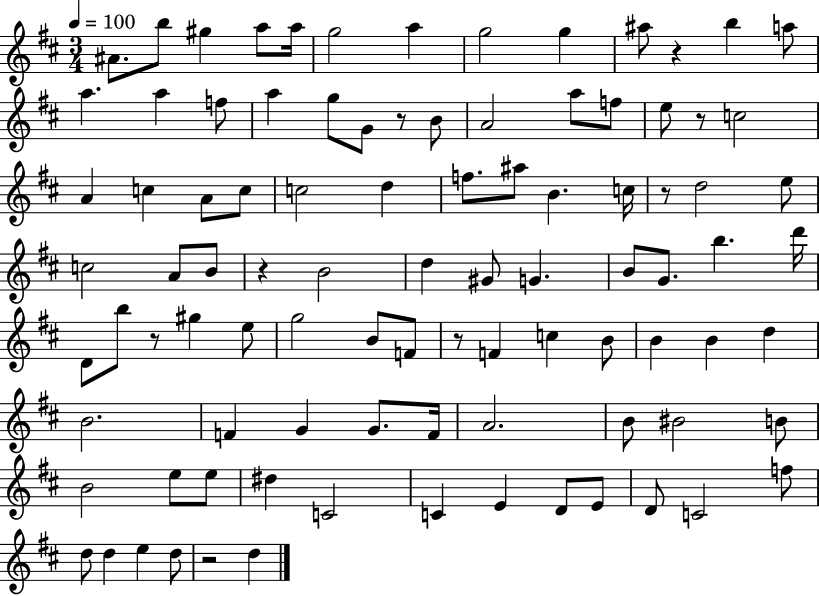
{
  \clef treble
  \numericTimeSignature
  \time 3/4
  \key d \major
  \tempo 4 = 100
  ais'8. b''8 gis''4 a''8 a''16 | g''2 a''4 | g''2 g''4 | ais''8 r4 b''4 a''8 | \break a''4. a''4 f''8 | a''4 g''8 g'8 r8 b'8 | a'2 a''8 f''8 | e''8 r8 c''2 | \break a'4 c''4 a'8 c''8 | c''2 d''4 | f''8. ais''8 b'4. c''16 | r8 d''2 e''8 | \break c''2 a'8 b'8 | r4 b'2 | d''4 gis'8 g'4. | b'8 g'8. b''4. d'''16 | \break d'8 b''8 r8 gis''4 e''8 | g''2 b'8 f'8 | r8 f'4 c''4 b'8 | b'4 b'4 d''4 | \break b'2. | f'4 g'4 g'8. f'16 | a'2. | b'8 bis'2 b'8 | \break b'2 e''8 e''8 | dis''4 c'2 | c'4 e'4 d'8 e'8 | d'8 c'2 f''8 | \break d''8 d''4 e''4 d''8 | r2 d''4 | \bar "|."
}